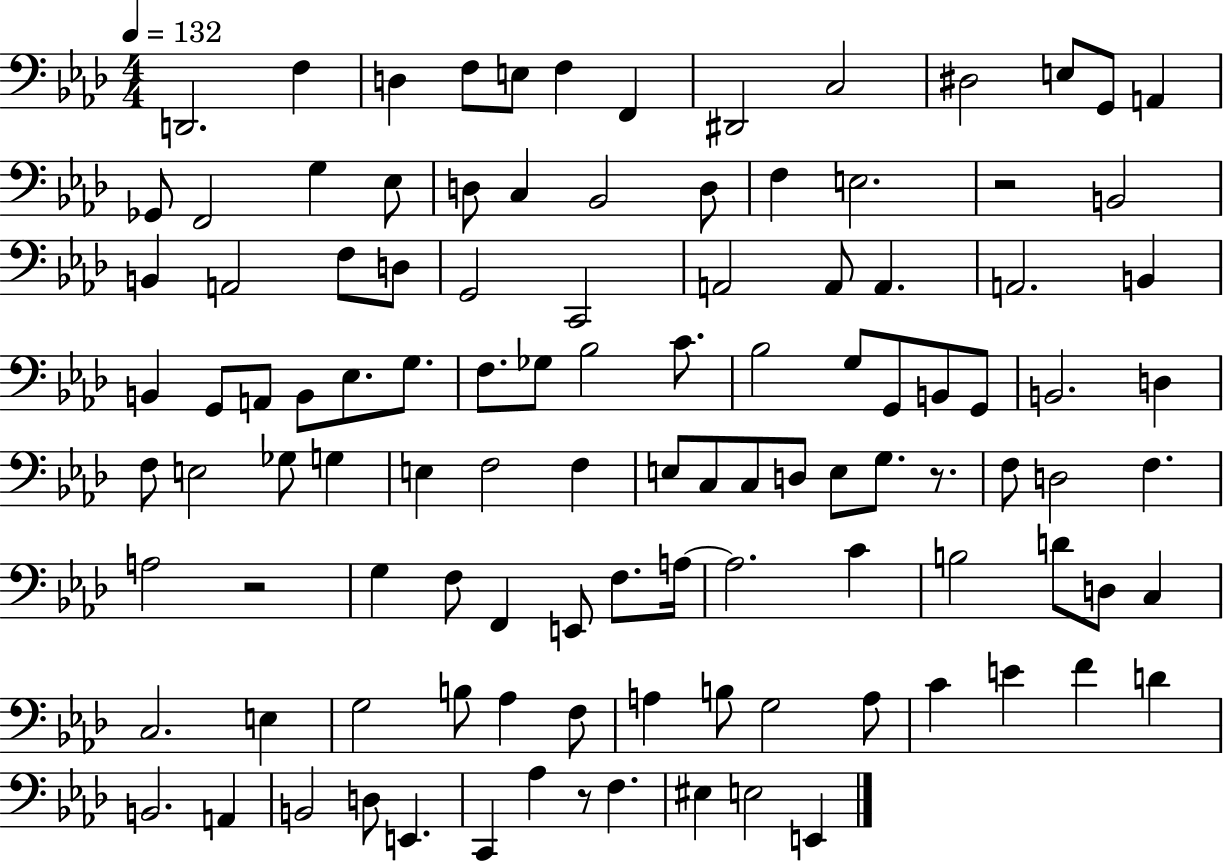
X:1
T:
M:4/4
L:1/8
Q:1/4=132
K:Ab clef=bass
=D,,6 F,2 | =D,2 F, =E, F,2 F,,2 | ^D,,4 C,4 | ^D,4 =E, G,, =A,,2 |
_G,, F,,4 =G,2 E, | =D, C,2 B,,4 =D, | F,2 =E,6 | z4 =B,,4 |
=B,,2 =A,,4 F, =D, | G,,4 C,,4 | =A,,4 =A,, =A,,3 | =A,,6 =B,,2 |
=B,,2 G,, =A,, =B,, E,3/2 G,3/2 | F,3/2 _G, B,4 C3/2 | B,4 G, G,, =B,, G,, | =B,,6 =D,2 |
F, =E,4 _G, =G,2 | =E,2 F,4 F,2 | =E, C, C, =D, =E, G,3/2 z3/2 | F, =D,4 F,3 |
=A,4 z4 | G,2 F, F,,2 =E,, F,3/2 =A,/2- | =A,6 C2 | =B,4 =D =D, C,2 |
C,6 =E,2 | G,4 =B, A,2 F, | =A,2 =B, G,4 =A, | C2 =E2 F2 =D2 |
=B,,6 =A,,2 | =B,,4 =D, =E,,3 | C,,2 A,2 z F,3 | ^E,2 =E,4 =E,,2 |]